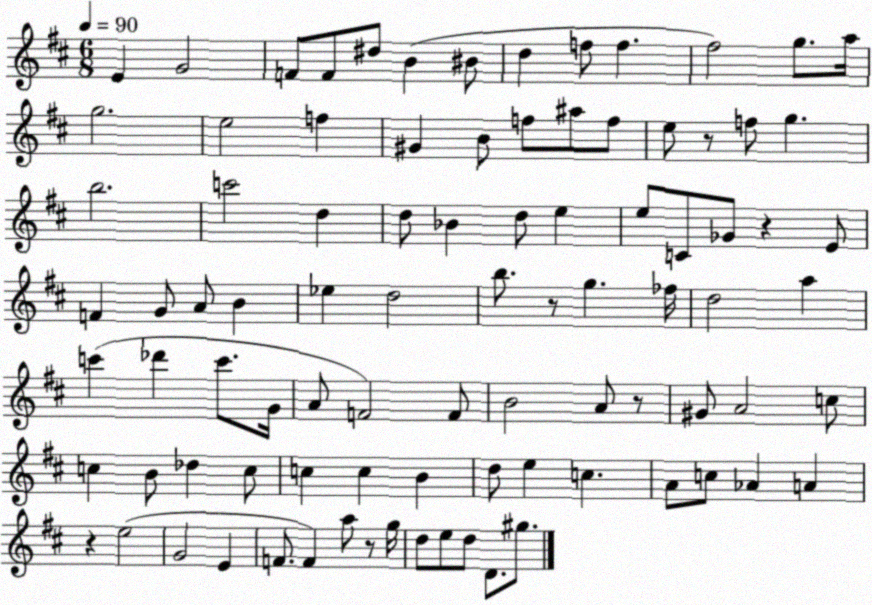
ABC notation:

X:1
T:
M:6/8
L:1/8
Q:1/4=90
K:D
E2 G4 | =F =F ^d (B2 ^B | d2 =f =f3 | f4) g3/2 a/2 |
g6 | e4 =f2 | ^G2 B =f ^a =f | e z =f g3 |
b6 | =c'4 d2 | d _B2 d e2 | e =C _G z2 E |
=F2 G A B2 | _e2 d4 | b3/2 z g3 _f/2 | d4 a2 |
(=c'2 _d'2 =c'3/2 G/2 | A =F4) =F | B4 A z | ^G A4 =c |
=c2 B _d2 =c | =c2 =c2 B2 | d e2 =c3 | A =c _A2 =A2 |
z2 (e4 | G4 E2 | =F3/2 =F2) a z g/2 | d e d D3/2 ^g3/2 |]